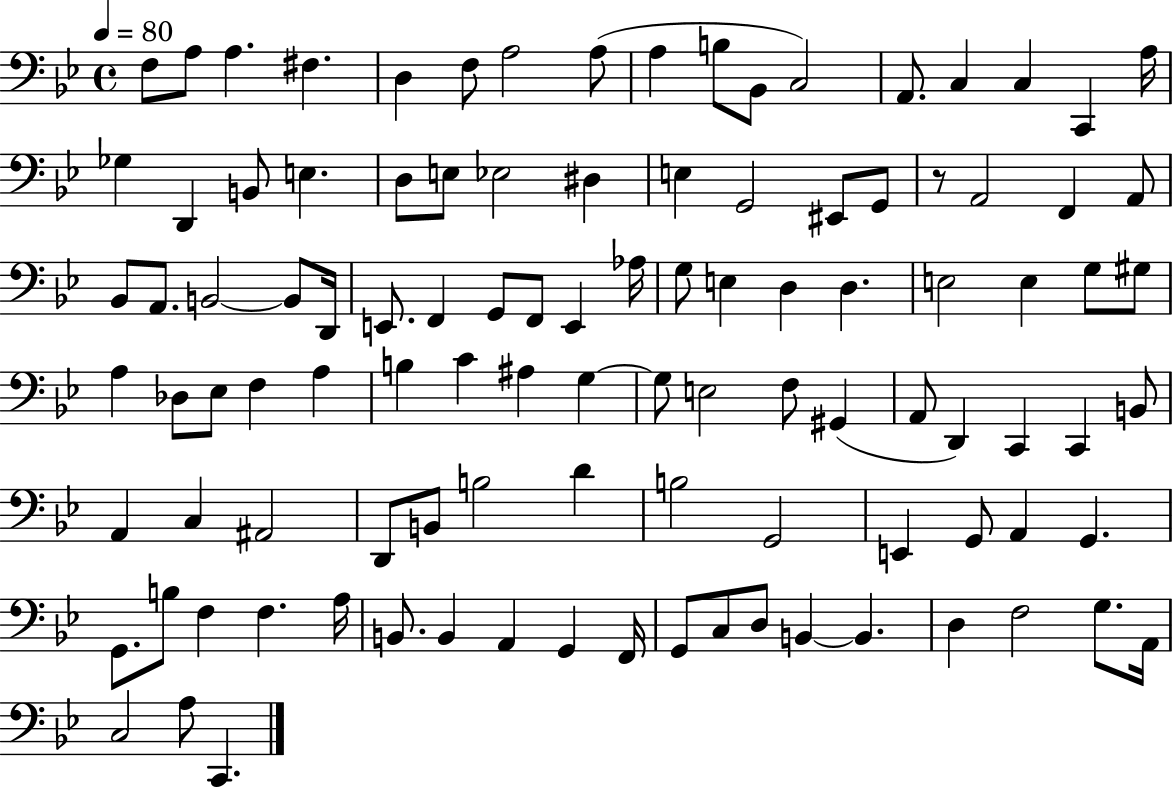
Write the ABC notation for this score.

X:1
T:
M:C
L:1/8
Q:1/4=80
K:Bb clef=bass
F, A, A,3 ^F,3 | D,2 F, A,4 (A, | A,2 =B, _B,, C,4) | A,,3/2 C,2 C,2 C,,2 A,/2 |
_G,2 D,,2 =B,, =E,3 | D, =E, _E,4 ^D,2 | =E,2 G,,4 ^E,, G,, | z A,,4 F,,2 A,, |
B,, A,,3/2 =B,,4- =B,, D,,/2 | =E,,3/2 F,,2 G,, F,, =E,,2 _A,/2 | G, =E,2 D,2 D,3 | =E,4 =E,2 G, ^G, |
A,2 _D, E, F,2 A,2 | =B,2 C2 ^A,2 G,2- | G, =E,4 F, (^G,,2 | A,, D,,2) C,,2 C,,2 =B,, |
A,,2 C,2 ^A,,4 | D,, =B,, =B,4 D2 | =B,4 G,,4 | =E,,2 G,, A,,2 G,,3 |
G,,3/2 =B, F,2 F,3 A,/2 | =B,,3/2 =B,,2 A,,2 G,,2 F,,/2 | G,, C, D, =B,,2- =B,,3 | D,2 F,4 G,3/2 A,,/2 |
C,4 A, C,,3 |]